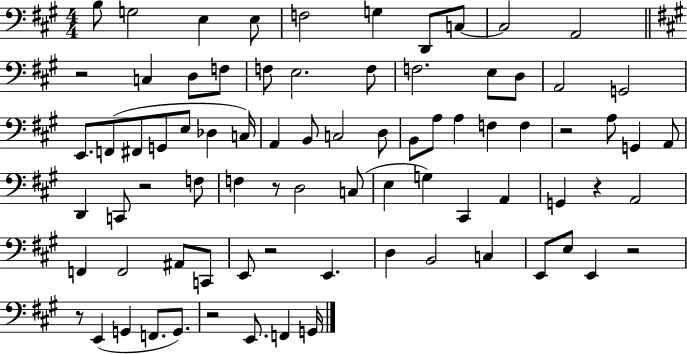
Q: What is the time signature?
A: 4/4